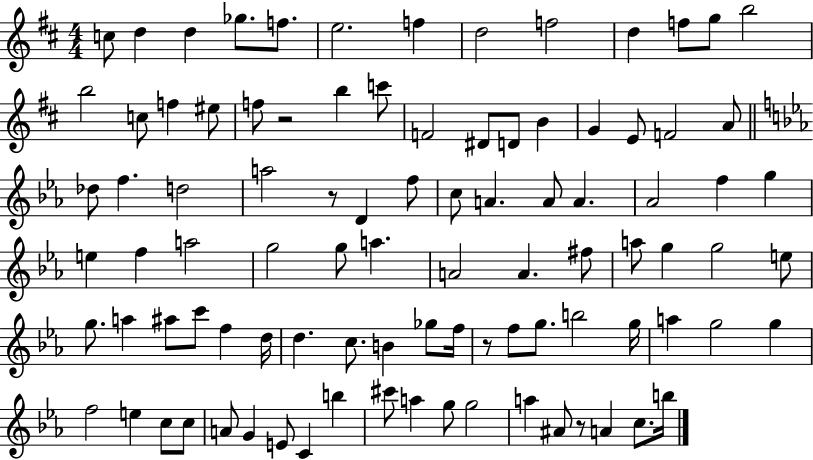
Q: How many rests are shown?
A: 4